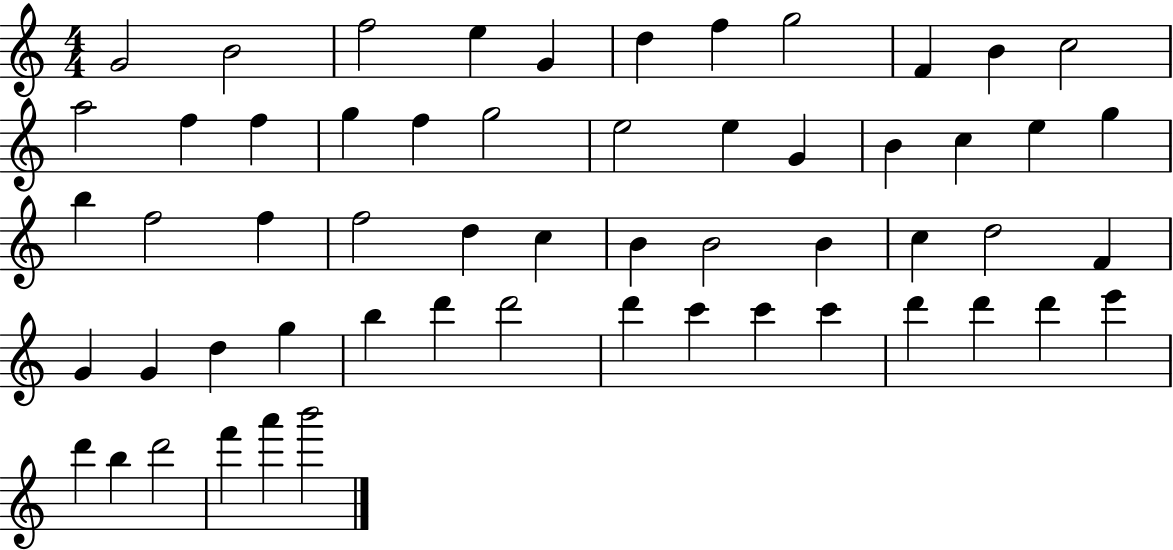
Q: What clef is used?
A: treble